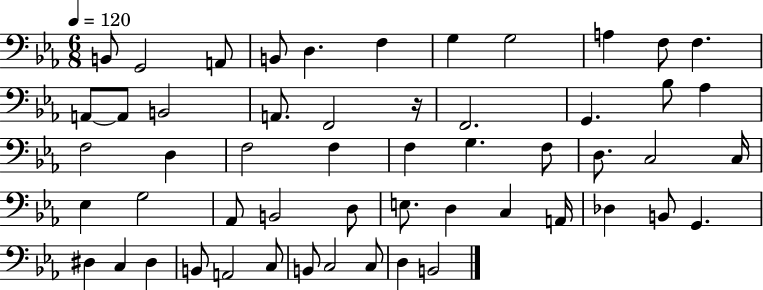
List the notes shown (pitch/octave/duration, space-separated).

B2/e G2/h A2/e B2/e D3/q. F3/q G3/q G3/h A3/q F3/e F3/q. A2/e A2/e B2/h A2/e. F2/h R/s F2/h. G2/q. Bb3/e Ab3/q F3/h D3/q F3/h F3/q F3/q G3/q. F3/e D3/e. C3/h C3/s Eb3/q G3/h Ab2/e B2/h D3/e E3/e. D3/q C3/q A2/s Db3/q B2/e G2/q. D#3/q C3/q D#3/q B2/e A2/h C3/e B2/e C3/h C3/e D3/q B2/h